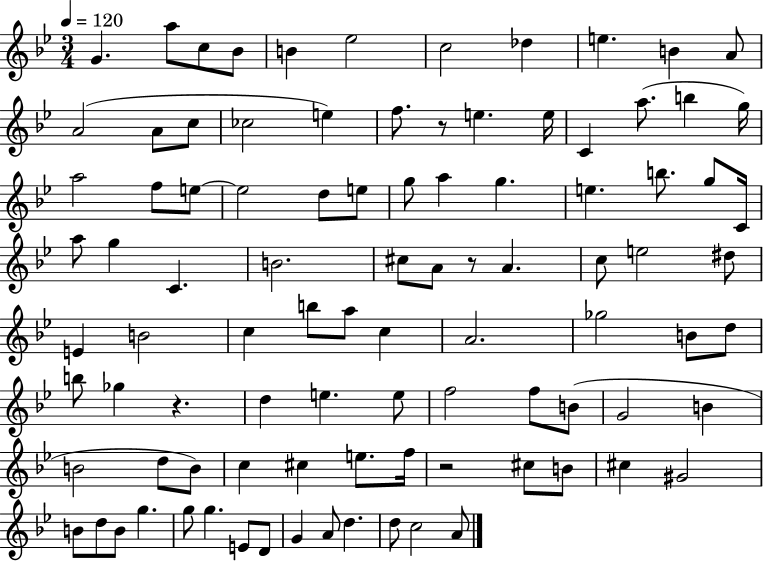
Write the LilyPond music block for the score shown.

{
  \clef treble
  \numericTimeSignature
  \time 3/4
  \key bes \major
  \tempo 4 = 120
  g'4. a''8 c''8 bes'8 | b'4 ees''2 | c''2 des''4 | e''4. b'4 a'8 | \break a'2( a'8 c''8 | ces''2 e''4) | f''8. r8 e''4. e''16 | c'4 a''8.( b''4 g''16) | \break a''2 f''8 e''8~ | e''2 d''8 e''8 | g''8 a''4 g''4. | e''4. b''8. g''8 c'16 | \break a''8 g''4 c'4. | b'2. | cis''8 a'8 r8 a'4. | c''8 e''2 dis''8 | \break e'4 b'2 | c''4 b''8 a''8 c''4 | a'2. | ges''2 b'8 d''8 | \break b''8 ges''4 r4. | d''4 e''4. e''8 | f''2 f''8 b'8( | g'2 b'4 | \break b'2 d''8 b'8) | c''4 cis''4 e''8. f''16 | r2 cis''8 b'8 | cis''4 gis'2 | \break b'8 d''8 b'8 g''4. | g''8 g''4. e'8 d'8 | g'4 a'8 d''4. | d''8 c''2 a'8 | \break \bar "|."
}